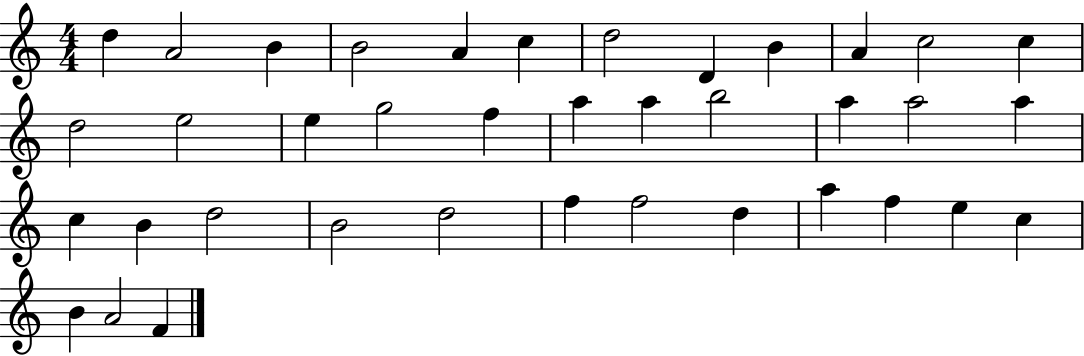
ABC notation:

X:1
T:
M:4/4
L:1/8
K:C
d2 A4 B2 | B4 A2 c2 | d4 D2 B2 | A2 c4 c2 |
d4 e4 | e2 g4 f2 | a2 a2 b4 | a2 a4 a2 |
c2 B2 d4 | B4 d4 | f2 f4 d2 | a2 f2 e2 c2 |
B2 A4 F2 |]